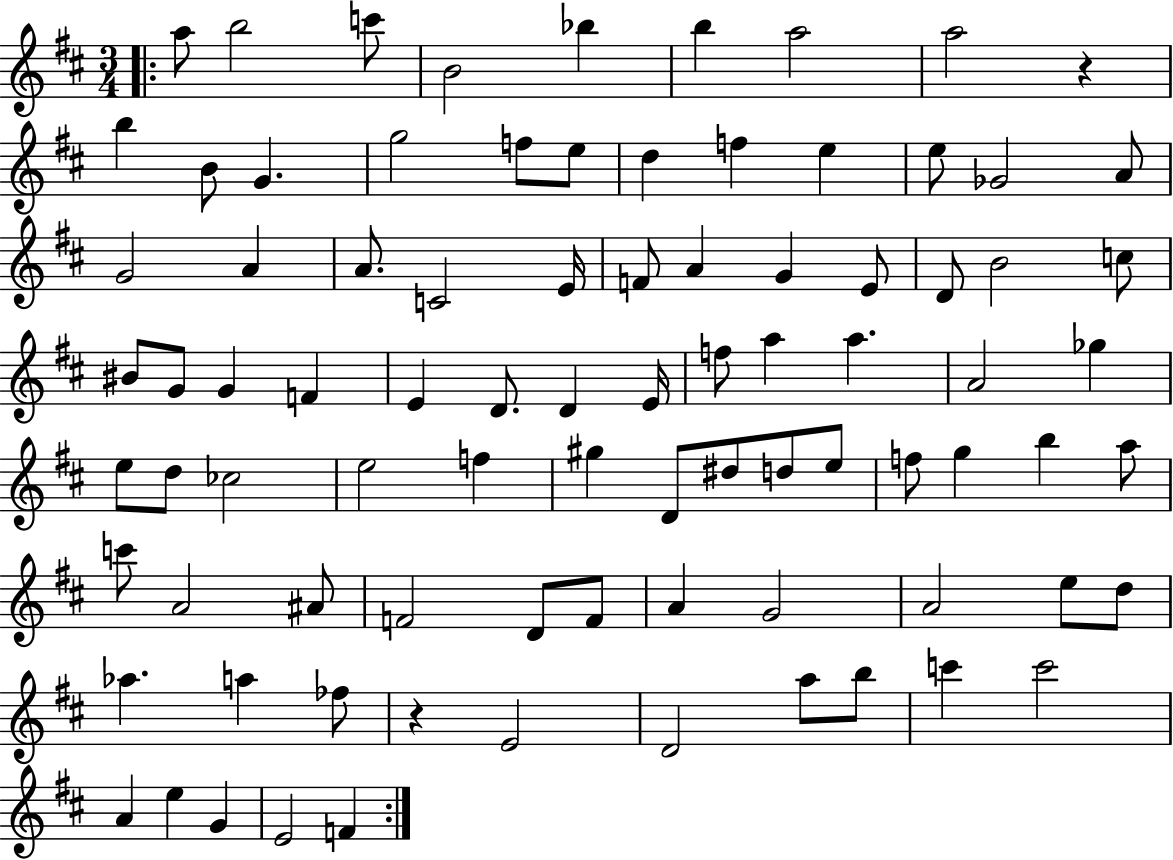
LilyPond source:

{
  \clef treble
  \numericTimeSignature
  \time 3/4
  \key d \major
  \repeat volta 2 { \bar ".|:" a''8 b''2 c'''8 | b'2 bes''4 | b''4 a''2 | a''2 r4 | \break b''4 b'8 g'4. | g''2 f''8 e''8 | d''4 f''4 e''4 | e''8 ges'2 a'8 | \break g'2 a'4 | a'8. c'2 e'16 | f'8 a'4 g'4 e'8 | d'8 b'2 c''8 | \break bis'8 g'8 g'4 f'4 | e'4 d'8. d'4 e'16 | f''8 a''4 a''4. | a'2 ges''4 | \break e''8 d''8 ces''2 | e''2 f''4 | gis''4 d'8 dis''8 d''8 e''8 | f''8 g''4 b''4 a''8 | \break c'''8 a'2 ais'8 | f'2 d'8 f'8 | a'4 g'2 | a'2 e''8 d''8 | \break aes''4. a''4 fes''8 | r4 e'2 | d'2 a''8 b''8 | c'''4 c'''2 | \break a'4 e''4 g'4 | e'2 f'4 | }
}